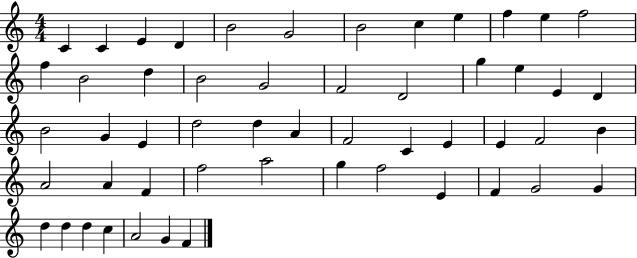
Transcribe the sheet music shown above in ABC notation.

X:1
T:
M:4/4
L:1/8
K:C
C2 C2 E2 D2 | B4 G4 | B4 c2 e2 | f2 e2 f4 |
f2 B4 d2 | B4 G4 | F4 D4 | g2 e2 E2 D2 |
B4 G2 E2 | d4 d2 A2 | F4 C2 E2 | E2 F4 B2 |
A4 A2 F2 | f4 a4 | g2 f4 E2 | F2 G4 G2 |
d2 d2 d2 c2 | A4 G2 F2 |]